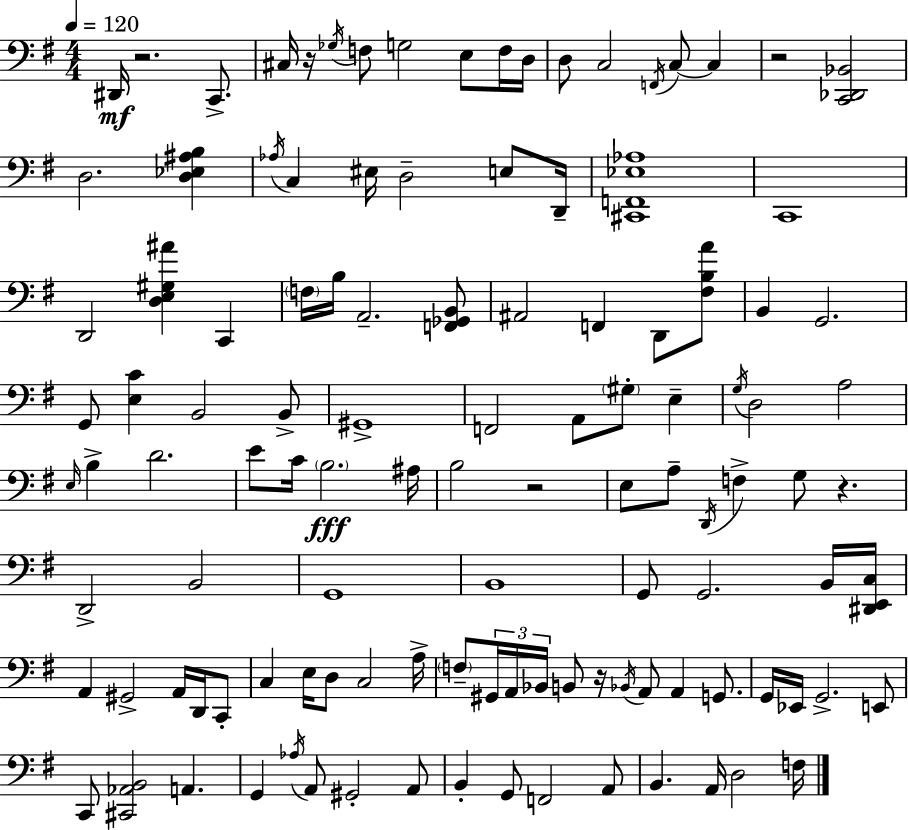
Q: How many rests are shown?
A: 6